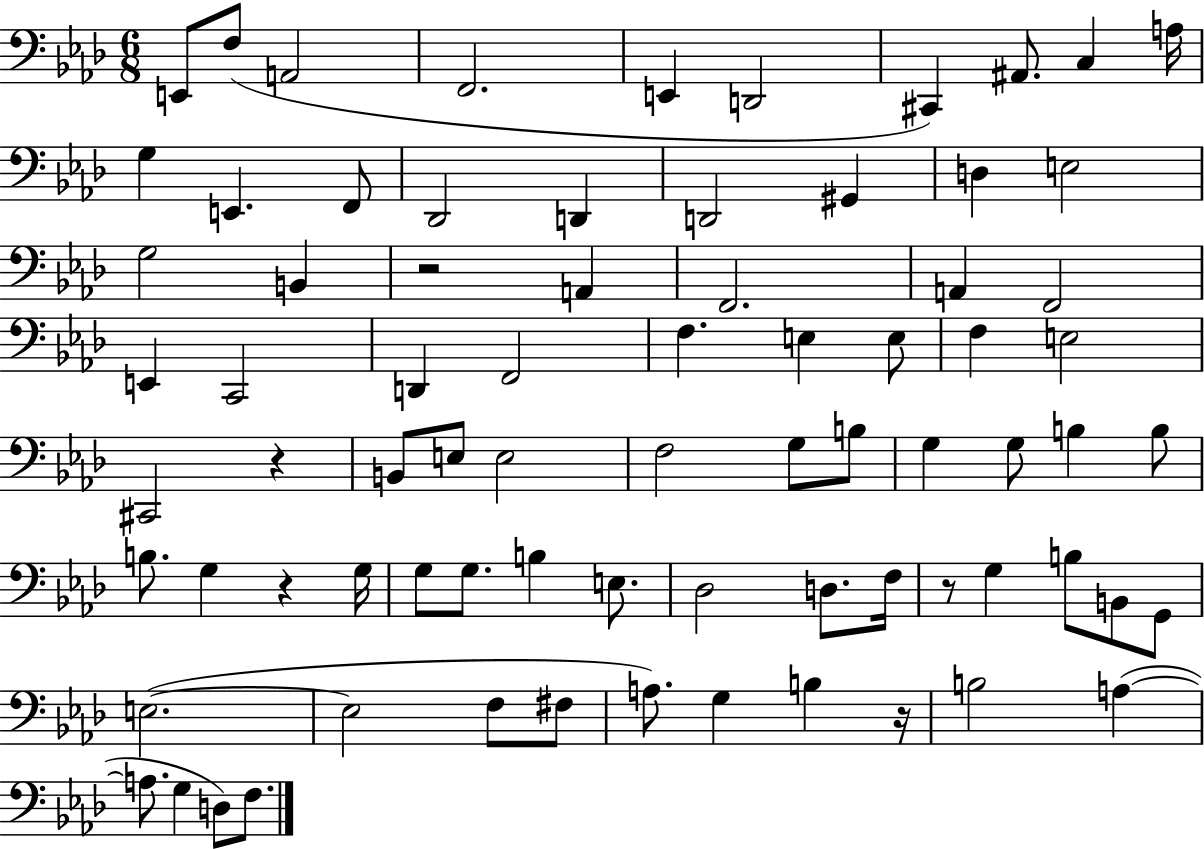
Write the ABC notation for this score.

X:1
T:
M:6/8
L:1/8
K:Ab clef=bass
=E,, (F, =A,,4 | F,,6 | =E,,2 =D,,4 | ^C,,2) ^A,,3/2 =C,2 =A,/2 |
G,2 =E,,3 F,, | D,,4 =D,,2 | =D,,4 ^G,,2 | =D,2 =E,4 |
G,4 =B,,2 | z4 =A,,2 | F,,6 | =A,,2 F,,4 |
=E,,2 C,,4 | =D,,2 F,,4 | F,3 =E,2 =E, | F,2 =E,4 |
^C,,4 z2 | =B,, =E, =E,4 | F,4 G, =B, | G,2 G, =B,2 =B, |
=B,3/2 G,2 z2 G,/2 | G, G,3/2 =B,2 =E,3/2 | D,4 =D,3/2 F,/2 | z G,2 =B, =B,, G,, |
(=E,6- | =E,4 F, ^F, | =A,3/2) G,2 =B,2 z/2 | =B,4 (=A,2- |
=A,3/2 G,2 =D,) F,3/2 |]